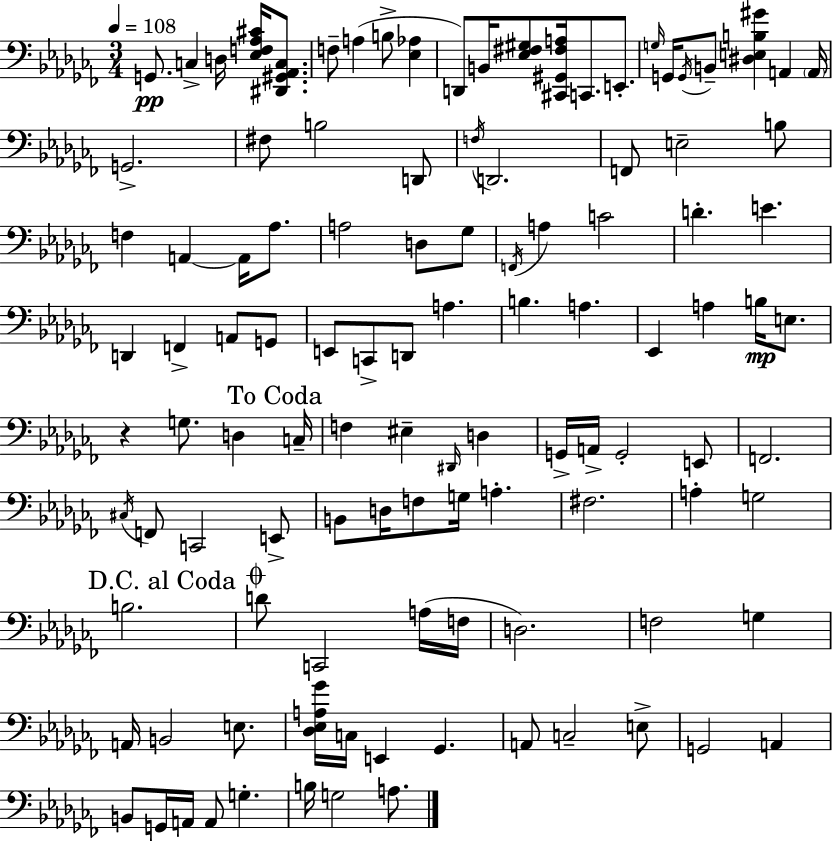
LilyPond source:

{
  \clef bass
  \numericTimeSignature
  \time 3/4
  \key aes \minor
  \tempo 4 = 108
  g,8.\pp c4-> d16 <ees f aes cis'>16 <dis, gis, aes, c>8. | f8-- a4( b8-> <ees aes>4 | d,8) b,16 <ees fis gis>8 <cis, gis, fis a>16 c,8. e,8.-. | \grace { g16 } g,16 \acciaccatura { g,16 } b,8-- <dis e b gis'>4 a,4 \parenthesize a,16 | \break g,2.-> | fis8 b2 d,8 | \acciaccatura { f16 } d,2. | f,8 e2-- b8 | \break f4 a,4~ a,16 aes8. | a2 d8 ges8 | \acciaccatura { f,16 } a4 c'2 | d'4.-. e'4. | \break d,4 f,4-> a,8 g,8 | e,8 c,8-> d,8 a4. | b4. a4. | ees,4 a4 b16\mp e8. | \break r4 g8. d4 c16-- | \once \override Score.RehearsalMark.break-visibility = #begin-of-line-invisible \once \override Score.RehearsalMark.self-alignment-X = #RIGHT \mark "To Coda" f4 eis4-- \grace { dis,16 } d4 | g,16-> a,16-> g,2-. e,8 | f,2. | \break \acciaccatura { cis16 } f,8 c,2 e,8-> | b,8 d16 f8 g16 a4.-. | fis2. | a4-. g2 | \break b2. | \once \override Score.RehearsalMark.break-visibility = #begin-of-line-invisible \once \override Score.RehearsalMark.self-alignment-X = #RIGHT \mark "D.C. al Coda" <>^\markup { \musicglyph "scripts.coda" } d'8 c,2 a16( f16 | d2.) | f2 g4 | \break a,16 b,2 e8. | <des ees a ges'>16 c16 e,4 ges,4. | a,8 c2-- e8-> | g,2 a,4 | \break b,8 g,16 a,16 a,8 g4.-. | b16 g2 a8. | \bar "|."
}